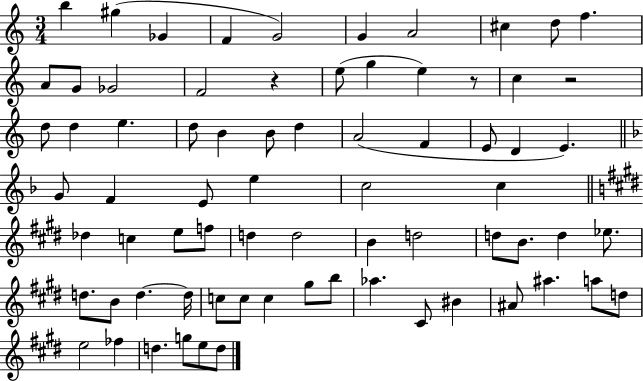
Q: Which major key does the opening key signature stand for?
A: C major